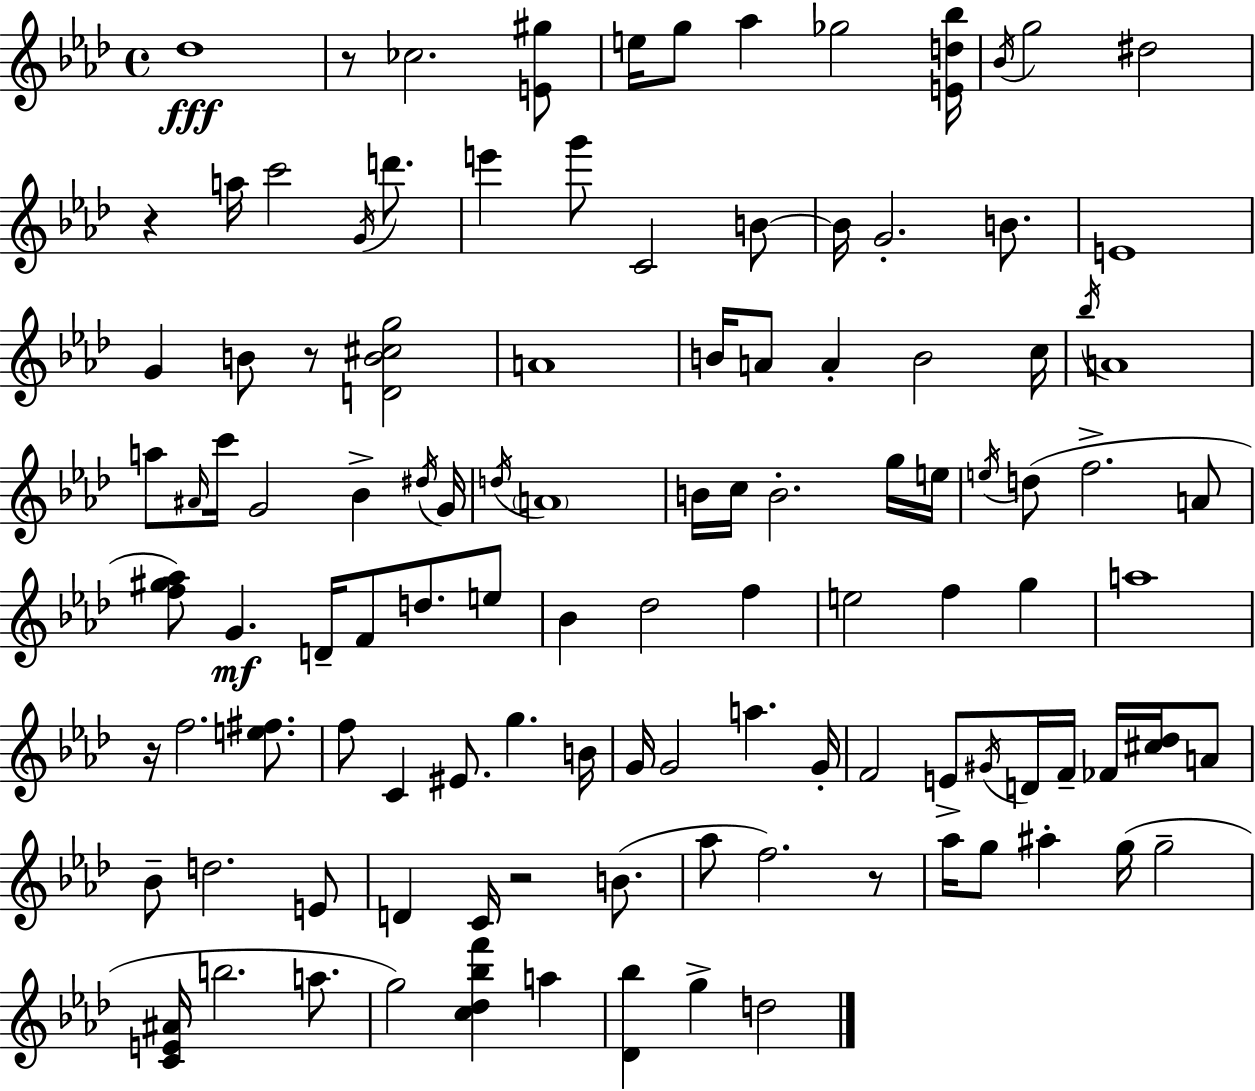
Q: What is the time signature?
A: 4/4